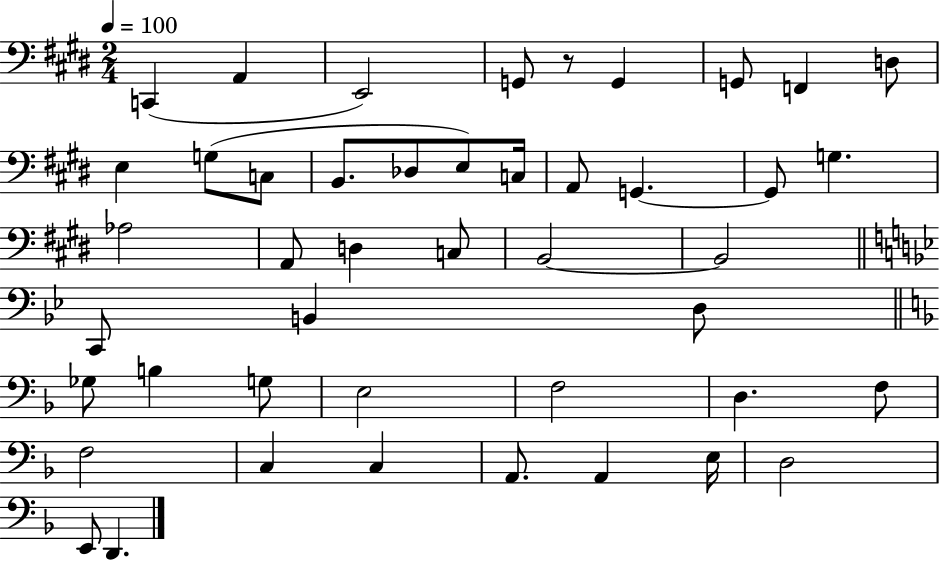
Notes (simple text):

C2/q A2/q E2/h G2/e R/e G2/q G2/e F2/q D3/e E3/q G3/e C3/e B2/e. Db3/e E3/e C3/s A2/e G2/q. G2/e G3/q. Ab3/h A2/e D3/q C3/e B2/h B2/h C2/e B2/q D3/e Gb3/e B3/q G3/e E3/h F3/h D3/q. F3/e F3/h C3/q C3/q A2/e. A2/q E3/s D3/h E2/e D2/q.